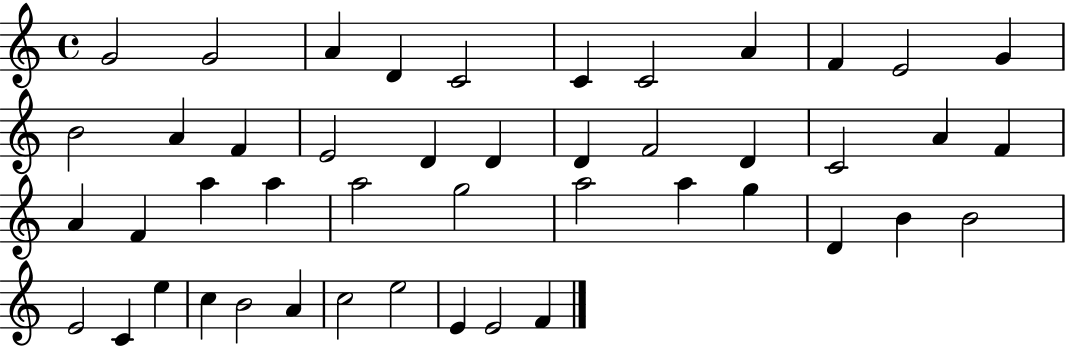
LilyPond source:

{
  \clef treble
  \time 4/4
  \defaultTimeSignature
  \key c \major
  g'2 g'2 | a'4 d'4 c'2 | c'4 c'2 a'4 | f'4 e'2 g'4 | \break b'2 a'4 f'4 | e'2 d'4 d'4 | d'4 f'2 d'4 | c'2 a'4 f'4 | \break a'4 f'4 a''4 a''4 | a''2 g''2 | a''2 a''4 g''4 | d'4 b'4 b'2 | \break e'2 c'4 e''4 | c''4 b'2 a'4 | c''2 e''2 | e'4 e'2 f'4 | \break \bar "|."
}